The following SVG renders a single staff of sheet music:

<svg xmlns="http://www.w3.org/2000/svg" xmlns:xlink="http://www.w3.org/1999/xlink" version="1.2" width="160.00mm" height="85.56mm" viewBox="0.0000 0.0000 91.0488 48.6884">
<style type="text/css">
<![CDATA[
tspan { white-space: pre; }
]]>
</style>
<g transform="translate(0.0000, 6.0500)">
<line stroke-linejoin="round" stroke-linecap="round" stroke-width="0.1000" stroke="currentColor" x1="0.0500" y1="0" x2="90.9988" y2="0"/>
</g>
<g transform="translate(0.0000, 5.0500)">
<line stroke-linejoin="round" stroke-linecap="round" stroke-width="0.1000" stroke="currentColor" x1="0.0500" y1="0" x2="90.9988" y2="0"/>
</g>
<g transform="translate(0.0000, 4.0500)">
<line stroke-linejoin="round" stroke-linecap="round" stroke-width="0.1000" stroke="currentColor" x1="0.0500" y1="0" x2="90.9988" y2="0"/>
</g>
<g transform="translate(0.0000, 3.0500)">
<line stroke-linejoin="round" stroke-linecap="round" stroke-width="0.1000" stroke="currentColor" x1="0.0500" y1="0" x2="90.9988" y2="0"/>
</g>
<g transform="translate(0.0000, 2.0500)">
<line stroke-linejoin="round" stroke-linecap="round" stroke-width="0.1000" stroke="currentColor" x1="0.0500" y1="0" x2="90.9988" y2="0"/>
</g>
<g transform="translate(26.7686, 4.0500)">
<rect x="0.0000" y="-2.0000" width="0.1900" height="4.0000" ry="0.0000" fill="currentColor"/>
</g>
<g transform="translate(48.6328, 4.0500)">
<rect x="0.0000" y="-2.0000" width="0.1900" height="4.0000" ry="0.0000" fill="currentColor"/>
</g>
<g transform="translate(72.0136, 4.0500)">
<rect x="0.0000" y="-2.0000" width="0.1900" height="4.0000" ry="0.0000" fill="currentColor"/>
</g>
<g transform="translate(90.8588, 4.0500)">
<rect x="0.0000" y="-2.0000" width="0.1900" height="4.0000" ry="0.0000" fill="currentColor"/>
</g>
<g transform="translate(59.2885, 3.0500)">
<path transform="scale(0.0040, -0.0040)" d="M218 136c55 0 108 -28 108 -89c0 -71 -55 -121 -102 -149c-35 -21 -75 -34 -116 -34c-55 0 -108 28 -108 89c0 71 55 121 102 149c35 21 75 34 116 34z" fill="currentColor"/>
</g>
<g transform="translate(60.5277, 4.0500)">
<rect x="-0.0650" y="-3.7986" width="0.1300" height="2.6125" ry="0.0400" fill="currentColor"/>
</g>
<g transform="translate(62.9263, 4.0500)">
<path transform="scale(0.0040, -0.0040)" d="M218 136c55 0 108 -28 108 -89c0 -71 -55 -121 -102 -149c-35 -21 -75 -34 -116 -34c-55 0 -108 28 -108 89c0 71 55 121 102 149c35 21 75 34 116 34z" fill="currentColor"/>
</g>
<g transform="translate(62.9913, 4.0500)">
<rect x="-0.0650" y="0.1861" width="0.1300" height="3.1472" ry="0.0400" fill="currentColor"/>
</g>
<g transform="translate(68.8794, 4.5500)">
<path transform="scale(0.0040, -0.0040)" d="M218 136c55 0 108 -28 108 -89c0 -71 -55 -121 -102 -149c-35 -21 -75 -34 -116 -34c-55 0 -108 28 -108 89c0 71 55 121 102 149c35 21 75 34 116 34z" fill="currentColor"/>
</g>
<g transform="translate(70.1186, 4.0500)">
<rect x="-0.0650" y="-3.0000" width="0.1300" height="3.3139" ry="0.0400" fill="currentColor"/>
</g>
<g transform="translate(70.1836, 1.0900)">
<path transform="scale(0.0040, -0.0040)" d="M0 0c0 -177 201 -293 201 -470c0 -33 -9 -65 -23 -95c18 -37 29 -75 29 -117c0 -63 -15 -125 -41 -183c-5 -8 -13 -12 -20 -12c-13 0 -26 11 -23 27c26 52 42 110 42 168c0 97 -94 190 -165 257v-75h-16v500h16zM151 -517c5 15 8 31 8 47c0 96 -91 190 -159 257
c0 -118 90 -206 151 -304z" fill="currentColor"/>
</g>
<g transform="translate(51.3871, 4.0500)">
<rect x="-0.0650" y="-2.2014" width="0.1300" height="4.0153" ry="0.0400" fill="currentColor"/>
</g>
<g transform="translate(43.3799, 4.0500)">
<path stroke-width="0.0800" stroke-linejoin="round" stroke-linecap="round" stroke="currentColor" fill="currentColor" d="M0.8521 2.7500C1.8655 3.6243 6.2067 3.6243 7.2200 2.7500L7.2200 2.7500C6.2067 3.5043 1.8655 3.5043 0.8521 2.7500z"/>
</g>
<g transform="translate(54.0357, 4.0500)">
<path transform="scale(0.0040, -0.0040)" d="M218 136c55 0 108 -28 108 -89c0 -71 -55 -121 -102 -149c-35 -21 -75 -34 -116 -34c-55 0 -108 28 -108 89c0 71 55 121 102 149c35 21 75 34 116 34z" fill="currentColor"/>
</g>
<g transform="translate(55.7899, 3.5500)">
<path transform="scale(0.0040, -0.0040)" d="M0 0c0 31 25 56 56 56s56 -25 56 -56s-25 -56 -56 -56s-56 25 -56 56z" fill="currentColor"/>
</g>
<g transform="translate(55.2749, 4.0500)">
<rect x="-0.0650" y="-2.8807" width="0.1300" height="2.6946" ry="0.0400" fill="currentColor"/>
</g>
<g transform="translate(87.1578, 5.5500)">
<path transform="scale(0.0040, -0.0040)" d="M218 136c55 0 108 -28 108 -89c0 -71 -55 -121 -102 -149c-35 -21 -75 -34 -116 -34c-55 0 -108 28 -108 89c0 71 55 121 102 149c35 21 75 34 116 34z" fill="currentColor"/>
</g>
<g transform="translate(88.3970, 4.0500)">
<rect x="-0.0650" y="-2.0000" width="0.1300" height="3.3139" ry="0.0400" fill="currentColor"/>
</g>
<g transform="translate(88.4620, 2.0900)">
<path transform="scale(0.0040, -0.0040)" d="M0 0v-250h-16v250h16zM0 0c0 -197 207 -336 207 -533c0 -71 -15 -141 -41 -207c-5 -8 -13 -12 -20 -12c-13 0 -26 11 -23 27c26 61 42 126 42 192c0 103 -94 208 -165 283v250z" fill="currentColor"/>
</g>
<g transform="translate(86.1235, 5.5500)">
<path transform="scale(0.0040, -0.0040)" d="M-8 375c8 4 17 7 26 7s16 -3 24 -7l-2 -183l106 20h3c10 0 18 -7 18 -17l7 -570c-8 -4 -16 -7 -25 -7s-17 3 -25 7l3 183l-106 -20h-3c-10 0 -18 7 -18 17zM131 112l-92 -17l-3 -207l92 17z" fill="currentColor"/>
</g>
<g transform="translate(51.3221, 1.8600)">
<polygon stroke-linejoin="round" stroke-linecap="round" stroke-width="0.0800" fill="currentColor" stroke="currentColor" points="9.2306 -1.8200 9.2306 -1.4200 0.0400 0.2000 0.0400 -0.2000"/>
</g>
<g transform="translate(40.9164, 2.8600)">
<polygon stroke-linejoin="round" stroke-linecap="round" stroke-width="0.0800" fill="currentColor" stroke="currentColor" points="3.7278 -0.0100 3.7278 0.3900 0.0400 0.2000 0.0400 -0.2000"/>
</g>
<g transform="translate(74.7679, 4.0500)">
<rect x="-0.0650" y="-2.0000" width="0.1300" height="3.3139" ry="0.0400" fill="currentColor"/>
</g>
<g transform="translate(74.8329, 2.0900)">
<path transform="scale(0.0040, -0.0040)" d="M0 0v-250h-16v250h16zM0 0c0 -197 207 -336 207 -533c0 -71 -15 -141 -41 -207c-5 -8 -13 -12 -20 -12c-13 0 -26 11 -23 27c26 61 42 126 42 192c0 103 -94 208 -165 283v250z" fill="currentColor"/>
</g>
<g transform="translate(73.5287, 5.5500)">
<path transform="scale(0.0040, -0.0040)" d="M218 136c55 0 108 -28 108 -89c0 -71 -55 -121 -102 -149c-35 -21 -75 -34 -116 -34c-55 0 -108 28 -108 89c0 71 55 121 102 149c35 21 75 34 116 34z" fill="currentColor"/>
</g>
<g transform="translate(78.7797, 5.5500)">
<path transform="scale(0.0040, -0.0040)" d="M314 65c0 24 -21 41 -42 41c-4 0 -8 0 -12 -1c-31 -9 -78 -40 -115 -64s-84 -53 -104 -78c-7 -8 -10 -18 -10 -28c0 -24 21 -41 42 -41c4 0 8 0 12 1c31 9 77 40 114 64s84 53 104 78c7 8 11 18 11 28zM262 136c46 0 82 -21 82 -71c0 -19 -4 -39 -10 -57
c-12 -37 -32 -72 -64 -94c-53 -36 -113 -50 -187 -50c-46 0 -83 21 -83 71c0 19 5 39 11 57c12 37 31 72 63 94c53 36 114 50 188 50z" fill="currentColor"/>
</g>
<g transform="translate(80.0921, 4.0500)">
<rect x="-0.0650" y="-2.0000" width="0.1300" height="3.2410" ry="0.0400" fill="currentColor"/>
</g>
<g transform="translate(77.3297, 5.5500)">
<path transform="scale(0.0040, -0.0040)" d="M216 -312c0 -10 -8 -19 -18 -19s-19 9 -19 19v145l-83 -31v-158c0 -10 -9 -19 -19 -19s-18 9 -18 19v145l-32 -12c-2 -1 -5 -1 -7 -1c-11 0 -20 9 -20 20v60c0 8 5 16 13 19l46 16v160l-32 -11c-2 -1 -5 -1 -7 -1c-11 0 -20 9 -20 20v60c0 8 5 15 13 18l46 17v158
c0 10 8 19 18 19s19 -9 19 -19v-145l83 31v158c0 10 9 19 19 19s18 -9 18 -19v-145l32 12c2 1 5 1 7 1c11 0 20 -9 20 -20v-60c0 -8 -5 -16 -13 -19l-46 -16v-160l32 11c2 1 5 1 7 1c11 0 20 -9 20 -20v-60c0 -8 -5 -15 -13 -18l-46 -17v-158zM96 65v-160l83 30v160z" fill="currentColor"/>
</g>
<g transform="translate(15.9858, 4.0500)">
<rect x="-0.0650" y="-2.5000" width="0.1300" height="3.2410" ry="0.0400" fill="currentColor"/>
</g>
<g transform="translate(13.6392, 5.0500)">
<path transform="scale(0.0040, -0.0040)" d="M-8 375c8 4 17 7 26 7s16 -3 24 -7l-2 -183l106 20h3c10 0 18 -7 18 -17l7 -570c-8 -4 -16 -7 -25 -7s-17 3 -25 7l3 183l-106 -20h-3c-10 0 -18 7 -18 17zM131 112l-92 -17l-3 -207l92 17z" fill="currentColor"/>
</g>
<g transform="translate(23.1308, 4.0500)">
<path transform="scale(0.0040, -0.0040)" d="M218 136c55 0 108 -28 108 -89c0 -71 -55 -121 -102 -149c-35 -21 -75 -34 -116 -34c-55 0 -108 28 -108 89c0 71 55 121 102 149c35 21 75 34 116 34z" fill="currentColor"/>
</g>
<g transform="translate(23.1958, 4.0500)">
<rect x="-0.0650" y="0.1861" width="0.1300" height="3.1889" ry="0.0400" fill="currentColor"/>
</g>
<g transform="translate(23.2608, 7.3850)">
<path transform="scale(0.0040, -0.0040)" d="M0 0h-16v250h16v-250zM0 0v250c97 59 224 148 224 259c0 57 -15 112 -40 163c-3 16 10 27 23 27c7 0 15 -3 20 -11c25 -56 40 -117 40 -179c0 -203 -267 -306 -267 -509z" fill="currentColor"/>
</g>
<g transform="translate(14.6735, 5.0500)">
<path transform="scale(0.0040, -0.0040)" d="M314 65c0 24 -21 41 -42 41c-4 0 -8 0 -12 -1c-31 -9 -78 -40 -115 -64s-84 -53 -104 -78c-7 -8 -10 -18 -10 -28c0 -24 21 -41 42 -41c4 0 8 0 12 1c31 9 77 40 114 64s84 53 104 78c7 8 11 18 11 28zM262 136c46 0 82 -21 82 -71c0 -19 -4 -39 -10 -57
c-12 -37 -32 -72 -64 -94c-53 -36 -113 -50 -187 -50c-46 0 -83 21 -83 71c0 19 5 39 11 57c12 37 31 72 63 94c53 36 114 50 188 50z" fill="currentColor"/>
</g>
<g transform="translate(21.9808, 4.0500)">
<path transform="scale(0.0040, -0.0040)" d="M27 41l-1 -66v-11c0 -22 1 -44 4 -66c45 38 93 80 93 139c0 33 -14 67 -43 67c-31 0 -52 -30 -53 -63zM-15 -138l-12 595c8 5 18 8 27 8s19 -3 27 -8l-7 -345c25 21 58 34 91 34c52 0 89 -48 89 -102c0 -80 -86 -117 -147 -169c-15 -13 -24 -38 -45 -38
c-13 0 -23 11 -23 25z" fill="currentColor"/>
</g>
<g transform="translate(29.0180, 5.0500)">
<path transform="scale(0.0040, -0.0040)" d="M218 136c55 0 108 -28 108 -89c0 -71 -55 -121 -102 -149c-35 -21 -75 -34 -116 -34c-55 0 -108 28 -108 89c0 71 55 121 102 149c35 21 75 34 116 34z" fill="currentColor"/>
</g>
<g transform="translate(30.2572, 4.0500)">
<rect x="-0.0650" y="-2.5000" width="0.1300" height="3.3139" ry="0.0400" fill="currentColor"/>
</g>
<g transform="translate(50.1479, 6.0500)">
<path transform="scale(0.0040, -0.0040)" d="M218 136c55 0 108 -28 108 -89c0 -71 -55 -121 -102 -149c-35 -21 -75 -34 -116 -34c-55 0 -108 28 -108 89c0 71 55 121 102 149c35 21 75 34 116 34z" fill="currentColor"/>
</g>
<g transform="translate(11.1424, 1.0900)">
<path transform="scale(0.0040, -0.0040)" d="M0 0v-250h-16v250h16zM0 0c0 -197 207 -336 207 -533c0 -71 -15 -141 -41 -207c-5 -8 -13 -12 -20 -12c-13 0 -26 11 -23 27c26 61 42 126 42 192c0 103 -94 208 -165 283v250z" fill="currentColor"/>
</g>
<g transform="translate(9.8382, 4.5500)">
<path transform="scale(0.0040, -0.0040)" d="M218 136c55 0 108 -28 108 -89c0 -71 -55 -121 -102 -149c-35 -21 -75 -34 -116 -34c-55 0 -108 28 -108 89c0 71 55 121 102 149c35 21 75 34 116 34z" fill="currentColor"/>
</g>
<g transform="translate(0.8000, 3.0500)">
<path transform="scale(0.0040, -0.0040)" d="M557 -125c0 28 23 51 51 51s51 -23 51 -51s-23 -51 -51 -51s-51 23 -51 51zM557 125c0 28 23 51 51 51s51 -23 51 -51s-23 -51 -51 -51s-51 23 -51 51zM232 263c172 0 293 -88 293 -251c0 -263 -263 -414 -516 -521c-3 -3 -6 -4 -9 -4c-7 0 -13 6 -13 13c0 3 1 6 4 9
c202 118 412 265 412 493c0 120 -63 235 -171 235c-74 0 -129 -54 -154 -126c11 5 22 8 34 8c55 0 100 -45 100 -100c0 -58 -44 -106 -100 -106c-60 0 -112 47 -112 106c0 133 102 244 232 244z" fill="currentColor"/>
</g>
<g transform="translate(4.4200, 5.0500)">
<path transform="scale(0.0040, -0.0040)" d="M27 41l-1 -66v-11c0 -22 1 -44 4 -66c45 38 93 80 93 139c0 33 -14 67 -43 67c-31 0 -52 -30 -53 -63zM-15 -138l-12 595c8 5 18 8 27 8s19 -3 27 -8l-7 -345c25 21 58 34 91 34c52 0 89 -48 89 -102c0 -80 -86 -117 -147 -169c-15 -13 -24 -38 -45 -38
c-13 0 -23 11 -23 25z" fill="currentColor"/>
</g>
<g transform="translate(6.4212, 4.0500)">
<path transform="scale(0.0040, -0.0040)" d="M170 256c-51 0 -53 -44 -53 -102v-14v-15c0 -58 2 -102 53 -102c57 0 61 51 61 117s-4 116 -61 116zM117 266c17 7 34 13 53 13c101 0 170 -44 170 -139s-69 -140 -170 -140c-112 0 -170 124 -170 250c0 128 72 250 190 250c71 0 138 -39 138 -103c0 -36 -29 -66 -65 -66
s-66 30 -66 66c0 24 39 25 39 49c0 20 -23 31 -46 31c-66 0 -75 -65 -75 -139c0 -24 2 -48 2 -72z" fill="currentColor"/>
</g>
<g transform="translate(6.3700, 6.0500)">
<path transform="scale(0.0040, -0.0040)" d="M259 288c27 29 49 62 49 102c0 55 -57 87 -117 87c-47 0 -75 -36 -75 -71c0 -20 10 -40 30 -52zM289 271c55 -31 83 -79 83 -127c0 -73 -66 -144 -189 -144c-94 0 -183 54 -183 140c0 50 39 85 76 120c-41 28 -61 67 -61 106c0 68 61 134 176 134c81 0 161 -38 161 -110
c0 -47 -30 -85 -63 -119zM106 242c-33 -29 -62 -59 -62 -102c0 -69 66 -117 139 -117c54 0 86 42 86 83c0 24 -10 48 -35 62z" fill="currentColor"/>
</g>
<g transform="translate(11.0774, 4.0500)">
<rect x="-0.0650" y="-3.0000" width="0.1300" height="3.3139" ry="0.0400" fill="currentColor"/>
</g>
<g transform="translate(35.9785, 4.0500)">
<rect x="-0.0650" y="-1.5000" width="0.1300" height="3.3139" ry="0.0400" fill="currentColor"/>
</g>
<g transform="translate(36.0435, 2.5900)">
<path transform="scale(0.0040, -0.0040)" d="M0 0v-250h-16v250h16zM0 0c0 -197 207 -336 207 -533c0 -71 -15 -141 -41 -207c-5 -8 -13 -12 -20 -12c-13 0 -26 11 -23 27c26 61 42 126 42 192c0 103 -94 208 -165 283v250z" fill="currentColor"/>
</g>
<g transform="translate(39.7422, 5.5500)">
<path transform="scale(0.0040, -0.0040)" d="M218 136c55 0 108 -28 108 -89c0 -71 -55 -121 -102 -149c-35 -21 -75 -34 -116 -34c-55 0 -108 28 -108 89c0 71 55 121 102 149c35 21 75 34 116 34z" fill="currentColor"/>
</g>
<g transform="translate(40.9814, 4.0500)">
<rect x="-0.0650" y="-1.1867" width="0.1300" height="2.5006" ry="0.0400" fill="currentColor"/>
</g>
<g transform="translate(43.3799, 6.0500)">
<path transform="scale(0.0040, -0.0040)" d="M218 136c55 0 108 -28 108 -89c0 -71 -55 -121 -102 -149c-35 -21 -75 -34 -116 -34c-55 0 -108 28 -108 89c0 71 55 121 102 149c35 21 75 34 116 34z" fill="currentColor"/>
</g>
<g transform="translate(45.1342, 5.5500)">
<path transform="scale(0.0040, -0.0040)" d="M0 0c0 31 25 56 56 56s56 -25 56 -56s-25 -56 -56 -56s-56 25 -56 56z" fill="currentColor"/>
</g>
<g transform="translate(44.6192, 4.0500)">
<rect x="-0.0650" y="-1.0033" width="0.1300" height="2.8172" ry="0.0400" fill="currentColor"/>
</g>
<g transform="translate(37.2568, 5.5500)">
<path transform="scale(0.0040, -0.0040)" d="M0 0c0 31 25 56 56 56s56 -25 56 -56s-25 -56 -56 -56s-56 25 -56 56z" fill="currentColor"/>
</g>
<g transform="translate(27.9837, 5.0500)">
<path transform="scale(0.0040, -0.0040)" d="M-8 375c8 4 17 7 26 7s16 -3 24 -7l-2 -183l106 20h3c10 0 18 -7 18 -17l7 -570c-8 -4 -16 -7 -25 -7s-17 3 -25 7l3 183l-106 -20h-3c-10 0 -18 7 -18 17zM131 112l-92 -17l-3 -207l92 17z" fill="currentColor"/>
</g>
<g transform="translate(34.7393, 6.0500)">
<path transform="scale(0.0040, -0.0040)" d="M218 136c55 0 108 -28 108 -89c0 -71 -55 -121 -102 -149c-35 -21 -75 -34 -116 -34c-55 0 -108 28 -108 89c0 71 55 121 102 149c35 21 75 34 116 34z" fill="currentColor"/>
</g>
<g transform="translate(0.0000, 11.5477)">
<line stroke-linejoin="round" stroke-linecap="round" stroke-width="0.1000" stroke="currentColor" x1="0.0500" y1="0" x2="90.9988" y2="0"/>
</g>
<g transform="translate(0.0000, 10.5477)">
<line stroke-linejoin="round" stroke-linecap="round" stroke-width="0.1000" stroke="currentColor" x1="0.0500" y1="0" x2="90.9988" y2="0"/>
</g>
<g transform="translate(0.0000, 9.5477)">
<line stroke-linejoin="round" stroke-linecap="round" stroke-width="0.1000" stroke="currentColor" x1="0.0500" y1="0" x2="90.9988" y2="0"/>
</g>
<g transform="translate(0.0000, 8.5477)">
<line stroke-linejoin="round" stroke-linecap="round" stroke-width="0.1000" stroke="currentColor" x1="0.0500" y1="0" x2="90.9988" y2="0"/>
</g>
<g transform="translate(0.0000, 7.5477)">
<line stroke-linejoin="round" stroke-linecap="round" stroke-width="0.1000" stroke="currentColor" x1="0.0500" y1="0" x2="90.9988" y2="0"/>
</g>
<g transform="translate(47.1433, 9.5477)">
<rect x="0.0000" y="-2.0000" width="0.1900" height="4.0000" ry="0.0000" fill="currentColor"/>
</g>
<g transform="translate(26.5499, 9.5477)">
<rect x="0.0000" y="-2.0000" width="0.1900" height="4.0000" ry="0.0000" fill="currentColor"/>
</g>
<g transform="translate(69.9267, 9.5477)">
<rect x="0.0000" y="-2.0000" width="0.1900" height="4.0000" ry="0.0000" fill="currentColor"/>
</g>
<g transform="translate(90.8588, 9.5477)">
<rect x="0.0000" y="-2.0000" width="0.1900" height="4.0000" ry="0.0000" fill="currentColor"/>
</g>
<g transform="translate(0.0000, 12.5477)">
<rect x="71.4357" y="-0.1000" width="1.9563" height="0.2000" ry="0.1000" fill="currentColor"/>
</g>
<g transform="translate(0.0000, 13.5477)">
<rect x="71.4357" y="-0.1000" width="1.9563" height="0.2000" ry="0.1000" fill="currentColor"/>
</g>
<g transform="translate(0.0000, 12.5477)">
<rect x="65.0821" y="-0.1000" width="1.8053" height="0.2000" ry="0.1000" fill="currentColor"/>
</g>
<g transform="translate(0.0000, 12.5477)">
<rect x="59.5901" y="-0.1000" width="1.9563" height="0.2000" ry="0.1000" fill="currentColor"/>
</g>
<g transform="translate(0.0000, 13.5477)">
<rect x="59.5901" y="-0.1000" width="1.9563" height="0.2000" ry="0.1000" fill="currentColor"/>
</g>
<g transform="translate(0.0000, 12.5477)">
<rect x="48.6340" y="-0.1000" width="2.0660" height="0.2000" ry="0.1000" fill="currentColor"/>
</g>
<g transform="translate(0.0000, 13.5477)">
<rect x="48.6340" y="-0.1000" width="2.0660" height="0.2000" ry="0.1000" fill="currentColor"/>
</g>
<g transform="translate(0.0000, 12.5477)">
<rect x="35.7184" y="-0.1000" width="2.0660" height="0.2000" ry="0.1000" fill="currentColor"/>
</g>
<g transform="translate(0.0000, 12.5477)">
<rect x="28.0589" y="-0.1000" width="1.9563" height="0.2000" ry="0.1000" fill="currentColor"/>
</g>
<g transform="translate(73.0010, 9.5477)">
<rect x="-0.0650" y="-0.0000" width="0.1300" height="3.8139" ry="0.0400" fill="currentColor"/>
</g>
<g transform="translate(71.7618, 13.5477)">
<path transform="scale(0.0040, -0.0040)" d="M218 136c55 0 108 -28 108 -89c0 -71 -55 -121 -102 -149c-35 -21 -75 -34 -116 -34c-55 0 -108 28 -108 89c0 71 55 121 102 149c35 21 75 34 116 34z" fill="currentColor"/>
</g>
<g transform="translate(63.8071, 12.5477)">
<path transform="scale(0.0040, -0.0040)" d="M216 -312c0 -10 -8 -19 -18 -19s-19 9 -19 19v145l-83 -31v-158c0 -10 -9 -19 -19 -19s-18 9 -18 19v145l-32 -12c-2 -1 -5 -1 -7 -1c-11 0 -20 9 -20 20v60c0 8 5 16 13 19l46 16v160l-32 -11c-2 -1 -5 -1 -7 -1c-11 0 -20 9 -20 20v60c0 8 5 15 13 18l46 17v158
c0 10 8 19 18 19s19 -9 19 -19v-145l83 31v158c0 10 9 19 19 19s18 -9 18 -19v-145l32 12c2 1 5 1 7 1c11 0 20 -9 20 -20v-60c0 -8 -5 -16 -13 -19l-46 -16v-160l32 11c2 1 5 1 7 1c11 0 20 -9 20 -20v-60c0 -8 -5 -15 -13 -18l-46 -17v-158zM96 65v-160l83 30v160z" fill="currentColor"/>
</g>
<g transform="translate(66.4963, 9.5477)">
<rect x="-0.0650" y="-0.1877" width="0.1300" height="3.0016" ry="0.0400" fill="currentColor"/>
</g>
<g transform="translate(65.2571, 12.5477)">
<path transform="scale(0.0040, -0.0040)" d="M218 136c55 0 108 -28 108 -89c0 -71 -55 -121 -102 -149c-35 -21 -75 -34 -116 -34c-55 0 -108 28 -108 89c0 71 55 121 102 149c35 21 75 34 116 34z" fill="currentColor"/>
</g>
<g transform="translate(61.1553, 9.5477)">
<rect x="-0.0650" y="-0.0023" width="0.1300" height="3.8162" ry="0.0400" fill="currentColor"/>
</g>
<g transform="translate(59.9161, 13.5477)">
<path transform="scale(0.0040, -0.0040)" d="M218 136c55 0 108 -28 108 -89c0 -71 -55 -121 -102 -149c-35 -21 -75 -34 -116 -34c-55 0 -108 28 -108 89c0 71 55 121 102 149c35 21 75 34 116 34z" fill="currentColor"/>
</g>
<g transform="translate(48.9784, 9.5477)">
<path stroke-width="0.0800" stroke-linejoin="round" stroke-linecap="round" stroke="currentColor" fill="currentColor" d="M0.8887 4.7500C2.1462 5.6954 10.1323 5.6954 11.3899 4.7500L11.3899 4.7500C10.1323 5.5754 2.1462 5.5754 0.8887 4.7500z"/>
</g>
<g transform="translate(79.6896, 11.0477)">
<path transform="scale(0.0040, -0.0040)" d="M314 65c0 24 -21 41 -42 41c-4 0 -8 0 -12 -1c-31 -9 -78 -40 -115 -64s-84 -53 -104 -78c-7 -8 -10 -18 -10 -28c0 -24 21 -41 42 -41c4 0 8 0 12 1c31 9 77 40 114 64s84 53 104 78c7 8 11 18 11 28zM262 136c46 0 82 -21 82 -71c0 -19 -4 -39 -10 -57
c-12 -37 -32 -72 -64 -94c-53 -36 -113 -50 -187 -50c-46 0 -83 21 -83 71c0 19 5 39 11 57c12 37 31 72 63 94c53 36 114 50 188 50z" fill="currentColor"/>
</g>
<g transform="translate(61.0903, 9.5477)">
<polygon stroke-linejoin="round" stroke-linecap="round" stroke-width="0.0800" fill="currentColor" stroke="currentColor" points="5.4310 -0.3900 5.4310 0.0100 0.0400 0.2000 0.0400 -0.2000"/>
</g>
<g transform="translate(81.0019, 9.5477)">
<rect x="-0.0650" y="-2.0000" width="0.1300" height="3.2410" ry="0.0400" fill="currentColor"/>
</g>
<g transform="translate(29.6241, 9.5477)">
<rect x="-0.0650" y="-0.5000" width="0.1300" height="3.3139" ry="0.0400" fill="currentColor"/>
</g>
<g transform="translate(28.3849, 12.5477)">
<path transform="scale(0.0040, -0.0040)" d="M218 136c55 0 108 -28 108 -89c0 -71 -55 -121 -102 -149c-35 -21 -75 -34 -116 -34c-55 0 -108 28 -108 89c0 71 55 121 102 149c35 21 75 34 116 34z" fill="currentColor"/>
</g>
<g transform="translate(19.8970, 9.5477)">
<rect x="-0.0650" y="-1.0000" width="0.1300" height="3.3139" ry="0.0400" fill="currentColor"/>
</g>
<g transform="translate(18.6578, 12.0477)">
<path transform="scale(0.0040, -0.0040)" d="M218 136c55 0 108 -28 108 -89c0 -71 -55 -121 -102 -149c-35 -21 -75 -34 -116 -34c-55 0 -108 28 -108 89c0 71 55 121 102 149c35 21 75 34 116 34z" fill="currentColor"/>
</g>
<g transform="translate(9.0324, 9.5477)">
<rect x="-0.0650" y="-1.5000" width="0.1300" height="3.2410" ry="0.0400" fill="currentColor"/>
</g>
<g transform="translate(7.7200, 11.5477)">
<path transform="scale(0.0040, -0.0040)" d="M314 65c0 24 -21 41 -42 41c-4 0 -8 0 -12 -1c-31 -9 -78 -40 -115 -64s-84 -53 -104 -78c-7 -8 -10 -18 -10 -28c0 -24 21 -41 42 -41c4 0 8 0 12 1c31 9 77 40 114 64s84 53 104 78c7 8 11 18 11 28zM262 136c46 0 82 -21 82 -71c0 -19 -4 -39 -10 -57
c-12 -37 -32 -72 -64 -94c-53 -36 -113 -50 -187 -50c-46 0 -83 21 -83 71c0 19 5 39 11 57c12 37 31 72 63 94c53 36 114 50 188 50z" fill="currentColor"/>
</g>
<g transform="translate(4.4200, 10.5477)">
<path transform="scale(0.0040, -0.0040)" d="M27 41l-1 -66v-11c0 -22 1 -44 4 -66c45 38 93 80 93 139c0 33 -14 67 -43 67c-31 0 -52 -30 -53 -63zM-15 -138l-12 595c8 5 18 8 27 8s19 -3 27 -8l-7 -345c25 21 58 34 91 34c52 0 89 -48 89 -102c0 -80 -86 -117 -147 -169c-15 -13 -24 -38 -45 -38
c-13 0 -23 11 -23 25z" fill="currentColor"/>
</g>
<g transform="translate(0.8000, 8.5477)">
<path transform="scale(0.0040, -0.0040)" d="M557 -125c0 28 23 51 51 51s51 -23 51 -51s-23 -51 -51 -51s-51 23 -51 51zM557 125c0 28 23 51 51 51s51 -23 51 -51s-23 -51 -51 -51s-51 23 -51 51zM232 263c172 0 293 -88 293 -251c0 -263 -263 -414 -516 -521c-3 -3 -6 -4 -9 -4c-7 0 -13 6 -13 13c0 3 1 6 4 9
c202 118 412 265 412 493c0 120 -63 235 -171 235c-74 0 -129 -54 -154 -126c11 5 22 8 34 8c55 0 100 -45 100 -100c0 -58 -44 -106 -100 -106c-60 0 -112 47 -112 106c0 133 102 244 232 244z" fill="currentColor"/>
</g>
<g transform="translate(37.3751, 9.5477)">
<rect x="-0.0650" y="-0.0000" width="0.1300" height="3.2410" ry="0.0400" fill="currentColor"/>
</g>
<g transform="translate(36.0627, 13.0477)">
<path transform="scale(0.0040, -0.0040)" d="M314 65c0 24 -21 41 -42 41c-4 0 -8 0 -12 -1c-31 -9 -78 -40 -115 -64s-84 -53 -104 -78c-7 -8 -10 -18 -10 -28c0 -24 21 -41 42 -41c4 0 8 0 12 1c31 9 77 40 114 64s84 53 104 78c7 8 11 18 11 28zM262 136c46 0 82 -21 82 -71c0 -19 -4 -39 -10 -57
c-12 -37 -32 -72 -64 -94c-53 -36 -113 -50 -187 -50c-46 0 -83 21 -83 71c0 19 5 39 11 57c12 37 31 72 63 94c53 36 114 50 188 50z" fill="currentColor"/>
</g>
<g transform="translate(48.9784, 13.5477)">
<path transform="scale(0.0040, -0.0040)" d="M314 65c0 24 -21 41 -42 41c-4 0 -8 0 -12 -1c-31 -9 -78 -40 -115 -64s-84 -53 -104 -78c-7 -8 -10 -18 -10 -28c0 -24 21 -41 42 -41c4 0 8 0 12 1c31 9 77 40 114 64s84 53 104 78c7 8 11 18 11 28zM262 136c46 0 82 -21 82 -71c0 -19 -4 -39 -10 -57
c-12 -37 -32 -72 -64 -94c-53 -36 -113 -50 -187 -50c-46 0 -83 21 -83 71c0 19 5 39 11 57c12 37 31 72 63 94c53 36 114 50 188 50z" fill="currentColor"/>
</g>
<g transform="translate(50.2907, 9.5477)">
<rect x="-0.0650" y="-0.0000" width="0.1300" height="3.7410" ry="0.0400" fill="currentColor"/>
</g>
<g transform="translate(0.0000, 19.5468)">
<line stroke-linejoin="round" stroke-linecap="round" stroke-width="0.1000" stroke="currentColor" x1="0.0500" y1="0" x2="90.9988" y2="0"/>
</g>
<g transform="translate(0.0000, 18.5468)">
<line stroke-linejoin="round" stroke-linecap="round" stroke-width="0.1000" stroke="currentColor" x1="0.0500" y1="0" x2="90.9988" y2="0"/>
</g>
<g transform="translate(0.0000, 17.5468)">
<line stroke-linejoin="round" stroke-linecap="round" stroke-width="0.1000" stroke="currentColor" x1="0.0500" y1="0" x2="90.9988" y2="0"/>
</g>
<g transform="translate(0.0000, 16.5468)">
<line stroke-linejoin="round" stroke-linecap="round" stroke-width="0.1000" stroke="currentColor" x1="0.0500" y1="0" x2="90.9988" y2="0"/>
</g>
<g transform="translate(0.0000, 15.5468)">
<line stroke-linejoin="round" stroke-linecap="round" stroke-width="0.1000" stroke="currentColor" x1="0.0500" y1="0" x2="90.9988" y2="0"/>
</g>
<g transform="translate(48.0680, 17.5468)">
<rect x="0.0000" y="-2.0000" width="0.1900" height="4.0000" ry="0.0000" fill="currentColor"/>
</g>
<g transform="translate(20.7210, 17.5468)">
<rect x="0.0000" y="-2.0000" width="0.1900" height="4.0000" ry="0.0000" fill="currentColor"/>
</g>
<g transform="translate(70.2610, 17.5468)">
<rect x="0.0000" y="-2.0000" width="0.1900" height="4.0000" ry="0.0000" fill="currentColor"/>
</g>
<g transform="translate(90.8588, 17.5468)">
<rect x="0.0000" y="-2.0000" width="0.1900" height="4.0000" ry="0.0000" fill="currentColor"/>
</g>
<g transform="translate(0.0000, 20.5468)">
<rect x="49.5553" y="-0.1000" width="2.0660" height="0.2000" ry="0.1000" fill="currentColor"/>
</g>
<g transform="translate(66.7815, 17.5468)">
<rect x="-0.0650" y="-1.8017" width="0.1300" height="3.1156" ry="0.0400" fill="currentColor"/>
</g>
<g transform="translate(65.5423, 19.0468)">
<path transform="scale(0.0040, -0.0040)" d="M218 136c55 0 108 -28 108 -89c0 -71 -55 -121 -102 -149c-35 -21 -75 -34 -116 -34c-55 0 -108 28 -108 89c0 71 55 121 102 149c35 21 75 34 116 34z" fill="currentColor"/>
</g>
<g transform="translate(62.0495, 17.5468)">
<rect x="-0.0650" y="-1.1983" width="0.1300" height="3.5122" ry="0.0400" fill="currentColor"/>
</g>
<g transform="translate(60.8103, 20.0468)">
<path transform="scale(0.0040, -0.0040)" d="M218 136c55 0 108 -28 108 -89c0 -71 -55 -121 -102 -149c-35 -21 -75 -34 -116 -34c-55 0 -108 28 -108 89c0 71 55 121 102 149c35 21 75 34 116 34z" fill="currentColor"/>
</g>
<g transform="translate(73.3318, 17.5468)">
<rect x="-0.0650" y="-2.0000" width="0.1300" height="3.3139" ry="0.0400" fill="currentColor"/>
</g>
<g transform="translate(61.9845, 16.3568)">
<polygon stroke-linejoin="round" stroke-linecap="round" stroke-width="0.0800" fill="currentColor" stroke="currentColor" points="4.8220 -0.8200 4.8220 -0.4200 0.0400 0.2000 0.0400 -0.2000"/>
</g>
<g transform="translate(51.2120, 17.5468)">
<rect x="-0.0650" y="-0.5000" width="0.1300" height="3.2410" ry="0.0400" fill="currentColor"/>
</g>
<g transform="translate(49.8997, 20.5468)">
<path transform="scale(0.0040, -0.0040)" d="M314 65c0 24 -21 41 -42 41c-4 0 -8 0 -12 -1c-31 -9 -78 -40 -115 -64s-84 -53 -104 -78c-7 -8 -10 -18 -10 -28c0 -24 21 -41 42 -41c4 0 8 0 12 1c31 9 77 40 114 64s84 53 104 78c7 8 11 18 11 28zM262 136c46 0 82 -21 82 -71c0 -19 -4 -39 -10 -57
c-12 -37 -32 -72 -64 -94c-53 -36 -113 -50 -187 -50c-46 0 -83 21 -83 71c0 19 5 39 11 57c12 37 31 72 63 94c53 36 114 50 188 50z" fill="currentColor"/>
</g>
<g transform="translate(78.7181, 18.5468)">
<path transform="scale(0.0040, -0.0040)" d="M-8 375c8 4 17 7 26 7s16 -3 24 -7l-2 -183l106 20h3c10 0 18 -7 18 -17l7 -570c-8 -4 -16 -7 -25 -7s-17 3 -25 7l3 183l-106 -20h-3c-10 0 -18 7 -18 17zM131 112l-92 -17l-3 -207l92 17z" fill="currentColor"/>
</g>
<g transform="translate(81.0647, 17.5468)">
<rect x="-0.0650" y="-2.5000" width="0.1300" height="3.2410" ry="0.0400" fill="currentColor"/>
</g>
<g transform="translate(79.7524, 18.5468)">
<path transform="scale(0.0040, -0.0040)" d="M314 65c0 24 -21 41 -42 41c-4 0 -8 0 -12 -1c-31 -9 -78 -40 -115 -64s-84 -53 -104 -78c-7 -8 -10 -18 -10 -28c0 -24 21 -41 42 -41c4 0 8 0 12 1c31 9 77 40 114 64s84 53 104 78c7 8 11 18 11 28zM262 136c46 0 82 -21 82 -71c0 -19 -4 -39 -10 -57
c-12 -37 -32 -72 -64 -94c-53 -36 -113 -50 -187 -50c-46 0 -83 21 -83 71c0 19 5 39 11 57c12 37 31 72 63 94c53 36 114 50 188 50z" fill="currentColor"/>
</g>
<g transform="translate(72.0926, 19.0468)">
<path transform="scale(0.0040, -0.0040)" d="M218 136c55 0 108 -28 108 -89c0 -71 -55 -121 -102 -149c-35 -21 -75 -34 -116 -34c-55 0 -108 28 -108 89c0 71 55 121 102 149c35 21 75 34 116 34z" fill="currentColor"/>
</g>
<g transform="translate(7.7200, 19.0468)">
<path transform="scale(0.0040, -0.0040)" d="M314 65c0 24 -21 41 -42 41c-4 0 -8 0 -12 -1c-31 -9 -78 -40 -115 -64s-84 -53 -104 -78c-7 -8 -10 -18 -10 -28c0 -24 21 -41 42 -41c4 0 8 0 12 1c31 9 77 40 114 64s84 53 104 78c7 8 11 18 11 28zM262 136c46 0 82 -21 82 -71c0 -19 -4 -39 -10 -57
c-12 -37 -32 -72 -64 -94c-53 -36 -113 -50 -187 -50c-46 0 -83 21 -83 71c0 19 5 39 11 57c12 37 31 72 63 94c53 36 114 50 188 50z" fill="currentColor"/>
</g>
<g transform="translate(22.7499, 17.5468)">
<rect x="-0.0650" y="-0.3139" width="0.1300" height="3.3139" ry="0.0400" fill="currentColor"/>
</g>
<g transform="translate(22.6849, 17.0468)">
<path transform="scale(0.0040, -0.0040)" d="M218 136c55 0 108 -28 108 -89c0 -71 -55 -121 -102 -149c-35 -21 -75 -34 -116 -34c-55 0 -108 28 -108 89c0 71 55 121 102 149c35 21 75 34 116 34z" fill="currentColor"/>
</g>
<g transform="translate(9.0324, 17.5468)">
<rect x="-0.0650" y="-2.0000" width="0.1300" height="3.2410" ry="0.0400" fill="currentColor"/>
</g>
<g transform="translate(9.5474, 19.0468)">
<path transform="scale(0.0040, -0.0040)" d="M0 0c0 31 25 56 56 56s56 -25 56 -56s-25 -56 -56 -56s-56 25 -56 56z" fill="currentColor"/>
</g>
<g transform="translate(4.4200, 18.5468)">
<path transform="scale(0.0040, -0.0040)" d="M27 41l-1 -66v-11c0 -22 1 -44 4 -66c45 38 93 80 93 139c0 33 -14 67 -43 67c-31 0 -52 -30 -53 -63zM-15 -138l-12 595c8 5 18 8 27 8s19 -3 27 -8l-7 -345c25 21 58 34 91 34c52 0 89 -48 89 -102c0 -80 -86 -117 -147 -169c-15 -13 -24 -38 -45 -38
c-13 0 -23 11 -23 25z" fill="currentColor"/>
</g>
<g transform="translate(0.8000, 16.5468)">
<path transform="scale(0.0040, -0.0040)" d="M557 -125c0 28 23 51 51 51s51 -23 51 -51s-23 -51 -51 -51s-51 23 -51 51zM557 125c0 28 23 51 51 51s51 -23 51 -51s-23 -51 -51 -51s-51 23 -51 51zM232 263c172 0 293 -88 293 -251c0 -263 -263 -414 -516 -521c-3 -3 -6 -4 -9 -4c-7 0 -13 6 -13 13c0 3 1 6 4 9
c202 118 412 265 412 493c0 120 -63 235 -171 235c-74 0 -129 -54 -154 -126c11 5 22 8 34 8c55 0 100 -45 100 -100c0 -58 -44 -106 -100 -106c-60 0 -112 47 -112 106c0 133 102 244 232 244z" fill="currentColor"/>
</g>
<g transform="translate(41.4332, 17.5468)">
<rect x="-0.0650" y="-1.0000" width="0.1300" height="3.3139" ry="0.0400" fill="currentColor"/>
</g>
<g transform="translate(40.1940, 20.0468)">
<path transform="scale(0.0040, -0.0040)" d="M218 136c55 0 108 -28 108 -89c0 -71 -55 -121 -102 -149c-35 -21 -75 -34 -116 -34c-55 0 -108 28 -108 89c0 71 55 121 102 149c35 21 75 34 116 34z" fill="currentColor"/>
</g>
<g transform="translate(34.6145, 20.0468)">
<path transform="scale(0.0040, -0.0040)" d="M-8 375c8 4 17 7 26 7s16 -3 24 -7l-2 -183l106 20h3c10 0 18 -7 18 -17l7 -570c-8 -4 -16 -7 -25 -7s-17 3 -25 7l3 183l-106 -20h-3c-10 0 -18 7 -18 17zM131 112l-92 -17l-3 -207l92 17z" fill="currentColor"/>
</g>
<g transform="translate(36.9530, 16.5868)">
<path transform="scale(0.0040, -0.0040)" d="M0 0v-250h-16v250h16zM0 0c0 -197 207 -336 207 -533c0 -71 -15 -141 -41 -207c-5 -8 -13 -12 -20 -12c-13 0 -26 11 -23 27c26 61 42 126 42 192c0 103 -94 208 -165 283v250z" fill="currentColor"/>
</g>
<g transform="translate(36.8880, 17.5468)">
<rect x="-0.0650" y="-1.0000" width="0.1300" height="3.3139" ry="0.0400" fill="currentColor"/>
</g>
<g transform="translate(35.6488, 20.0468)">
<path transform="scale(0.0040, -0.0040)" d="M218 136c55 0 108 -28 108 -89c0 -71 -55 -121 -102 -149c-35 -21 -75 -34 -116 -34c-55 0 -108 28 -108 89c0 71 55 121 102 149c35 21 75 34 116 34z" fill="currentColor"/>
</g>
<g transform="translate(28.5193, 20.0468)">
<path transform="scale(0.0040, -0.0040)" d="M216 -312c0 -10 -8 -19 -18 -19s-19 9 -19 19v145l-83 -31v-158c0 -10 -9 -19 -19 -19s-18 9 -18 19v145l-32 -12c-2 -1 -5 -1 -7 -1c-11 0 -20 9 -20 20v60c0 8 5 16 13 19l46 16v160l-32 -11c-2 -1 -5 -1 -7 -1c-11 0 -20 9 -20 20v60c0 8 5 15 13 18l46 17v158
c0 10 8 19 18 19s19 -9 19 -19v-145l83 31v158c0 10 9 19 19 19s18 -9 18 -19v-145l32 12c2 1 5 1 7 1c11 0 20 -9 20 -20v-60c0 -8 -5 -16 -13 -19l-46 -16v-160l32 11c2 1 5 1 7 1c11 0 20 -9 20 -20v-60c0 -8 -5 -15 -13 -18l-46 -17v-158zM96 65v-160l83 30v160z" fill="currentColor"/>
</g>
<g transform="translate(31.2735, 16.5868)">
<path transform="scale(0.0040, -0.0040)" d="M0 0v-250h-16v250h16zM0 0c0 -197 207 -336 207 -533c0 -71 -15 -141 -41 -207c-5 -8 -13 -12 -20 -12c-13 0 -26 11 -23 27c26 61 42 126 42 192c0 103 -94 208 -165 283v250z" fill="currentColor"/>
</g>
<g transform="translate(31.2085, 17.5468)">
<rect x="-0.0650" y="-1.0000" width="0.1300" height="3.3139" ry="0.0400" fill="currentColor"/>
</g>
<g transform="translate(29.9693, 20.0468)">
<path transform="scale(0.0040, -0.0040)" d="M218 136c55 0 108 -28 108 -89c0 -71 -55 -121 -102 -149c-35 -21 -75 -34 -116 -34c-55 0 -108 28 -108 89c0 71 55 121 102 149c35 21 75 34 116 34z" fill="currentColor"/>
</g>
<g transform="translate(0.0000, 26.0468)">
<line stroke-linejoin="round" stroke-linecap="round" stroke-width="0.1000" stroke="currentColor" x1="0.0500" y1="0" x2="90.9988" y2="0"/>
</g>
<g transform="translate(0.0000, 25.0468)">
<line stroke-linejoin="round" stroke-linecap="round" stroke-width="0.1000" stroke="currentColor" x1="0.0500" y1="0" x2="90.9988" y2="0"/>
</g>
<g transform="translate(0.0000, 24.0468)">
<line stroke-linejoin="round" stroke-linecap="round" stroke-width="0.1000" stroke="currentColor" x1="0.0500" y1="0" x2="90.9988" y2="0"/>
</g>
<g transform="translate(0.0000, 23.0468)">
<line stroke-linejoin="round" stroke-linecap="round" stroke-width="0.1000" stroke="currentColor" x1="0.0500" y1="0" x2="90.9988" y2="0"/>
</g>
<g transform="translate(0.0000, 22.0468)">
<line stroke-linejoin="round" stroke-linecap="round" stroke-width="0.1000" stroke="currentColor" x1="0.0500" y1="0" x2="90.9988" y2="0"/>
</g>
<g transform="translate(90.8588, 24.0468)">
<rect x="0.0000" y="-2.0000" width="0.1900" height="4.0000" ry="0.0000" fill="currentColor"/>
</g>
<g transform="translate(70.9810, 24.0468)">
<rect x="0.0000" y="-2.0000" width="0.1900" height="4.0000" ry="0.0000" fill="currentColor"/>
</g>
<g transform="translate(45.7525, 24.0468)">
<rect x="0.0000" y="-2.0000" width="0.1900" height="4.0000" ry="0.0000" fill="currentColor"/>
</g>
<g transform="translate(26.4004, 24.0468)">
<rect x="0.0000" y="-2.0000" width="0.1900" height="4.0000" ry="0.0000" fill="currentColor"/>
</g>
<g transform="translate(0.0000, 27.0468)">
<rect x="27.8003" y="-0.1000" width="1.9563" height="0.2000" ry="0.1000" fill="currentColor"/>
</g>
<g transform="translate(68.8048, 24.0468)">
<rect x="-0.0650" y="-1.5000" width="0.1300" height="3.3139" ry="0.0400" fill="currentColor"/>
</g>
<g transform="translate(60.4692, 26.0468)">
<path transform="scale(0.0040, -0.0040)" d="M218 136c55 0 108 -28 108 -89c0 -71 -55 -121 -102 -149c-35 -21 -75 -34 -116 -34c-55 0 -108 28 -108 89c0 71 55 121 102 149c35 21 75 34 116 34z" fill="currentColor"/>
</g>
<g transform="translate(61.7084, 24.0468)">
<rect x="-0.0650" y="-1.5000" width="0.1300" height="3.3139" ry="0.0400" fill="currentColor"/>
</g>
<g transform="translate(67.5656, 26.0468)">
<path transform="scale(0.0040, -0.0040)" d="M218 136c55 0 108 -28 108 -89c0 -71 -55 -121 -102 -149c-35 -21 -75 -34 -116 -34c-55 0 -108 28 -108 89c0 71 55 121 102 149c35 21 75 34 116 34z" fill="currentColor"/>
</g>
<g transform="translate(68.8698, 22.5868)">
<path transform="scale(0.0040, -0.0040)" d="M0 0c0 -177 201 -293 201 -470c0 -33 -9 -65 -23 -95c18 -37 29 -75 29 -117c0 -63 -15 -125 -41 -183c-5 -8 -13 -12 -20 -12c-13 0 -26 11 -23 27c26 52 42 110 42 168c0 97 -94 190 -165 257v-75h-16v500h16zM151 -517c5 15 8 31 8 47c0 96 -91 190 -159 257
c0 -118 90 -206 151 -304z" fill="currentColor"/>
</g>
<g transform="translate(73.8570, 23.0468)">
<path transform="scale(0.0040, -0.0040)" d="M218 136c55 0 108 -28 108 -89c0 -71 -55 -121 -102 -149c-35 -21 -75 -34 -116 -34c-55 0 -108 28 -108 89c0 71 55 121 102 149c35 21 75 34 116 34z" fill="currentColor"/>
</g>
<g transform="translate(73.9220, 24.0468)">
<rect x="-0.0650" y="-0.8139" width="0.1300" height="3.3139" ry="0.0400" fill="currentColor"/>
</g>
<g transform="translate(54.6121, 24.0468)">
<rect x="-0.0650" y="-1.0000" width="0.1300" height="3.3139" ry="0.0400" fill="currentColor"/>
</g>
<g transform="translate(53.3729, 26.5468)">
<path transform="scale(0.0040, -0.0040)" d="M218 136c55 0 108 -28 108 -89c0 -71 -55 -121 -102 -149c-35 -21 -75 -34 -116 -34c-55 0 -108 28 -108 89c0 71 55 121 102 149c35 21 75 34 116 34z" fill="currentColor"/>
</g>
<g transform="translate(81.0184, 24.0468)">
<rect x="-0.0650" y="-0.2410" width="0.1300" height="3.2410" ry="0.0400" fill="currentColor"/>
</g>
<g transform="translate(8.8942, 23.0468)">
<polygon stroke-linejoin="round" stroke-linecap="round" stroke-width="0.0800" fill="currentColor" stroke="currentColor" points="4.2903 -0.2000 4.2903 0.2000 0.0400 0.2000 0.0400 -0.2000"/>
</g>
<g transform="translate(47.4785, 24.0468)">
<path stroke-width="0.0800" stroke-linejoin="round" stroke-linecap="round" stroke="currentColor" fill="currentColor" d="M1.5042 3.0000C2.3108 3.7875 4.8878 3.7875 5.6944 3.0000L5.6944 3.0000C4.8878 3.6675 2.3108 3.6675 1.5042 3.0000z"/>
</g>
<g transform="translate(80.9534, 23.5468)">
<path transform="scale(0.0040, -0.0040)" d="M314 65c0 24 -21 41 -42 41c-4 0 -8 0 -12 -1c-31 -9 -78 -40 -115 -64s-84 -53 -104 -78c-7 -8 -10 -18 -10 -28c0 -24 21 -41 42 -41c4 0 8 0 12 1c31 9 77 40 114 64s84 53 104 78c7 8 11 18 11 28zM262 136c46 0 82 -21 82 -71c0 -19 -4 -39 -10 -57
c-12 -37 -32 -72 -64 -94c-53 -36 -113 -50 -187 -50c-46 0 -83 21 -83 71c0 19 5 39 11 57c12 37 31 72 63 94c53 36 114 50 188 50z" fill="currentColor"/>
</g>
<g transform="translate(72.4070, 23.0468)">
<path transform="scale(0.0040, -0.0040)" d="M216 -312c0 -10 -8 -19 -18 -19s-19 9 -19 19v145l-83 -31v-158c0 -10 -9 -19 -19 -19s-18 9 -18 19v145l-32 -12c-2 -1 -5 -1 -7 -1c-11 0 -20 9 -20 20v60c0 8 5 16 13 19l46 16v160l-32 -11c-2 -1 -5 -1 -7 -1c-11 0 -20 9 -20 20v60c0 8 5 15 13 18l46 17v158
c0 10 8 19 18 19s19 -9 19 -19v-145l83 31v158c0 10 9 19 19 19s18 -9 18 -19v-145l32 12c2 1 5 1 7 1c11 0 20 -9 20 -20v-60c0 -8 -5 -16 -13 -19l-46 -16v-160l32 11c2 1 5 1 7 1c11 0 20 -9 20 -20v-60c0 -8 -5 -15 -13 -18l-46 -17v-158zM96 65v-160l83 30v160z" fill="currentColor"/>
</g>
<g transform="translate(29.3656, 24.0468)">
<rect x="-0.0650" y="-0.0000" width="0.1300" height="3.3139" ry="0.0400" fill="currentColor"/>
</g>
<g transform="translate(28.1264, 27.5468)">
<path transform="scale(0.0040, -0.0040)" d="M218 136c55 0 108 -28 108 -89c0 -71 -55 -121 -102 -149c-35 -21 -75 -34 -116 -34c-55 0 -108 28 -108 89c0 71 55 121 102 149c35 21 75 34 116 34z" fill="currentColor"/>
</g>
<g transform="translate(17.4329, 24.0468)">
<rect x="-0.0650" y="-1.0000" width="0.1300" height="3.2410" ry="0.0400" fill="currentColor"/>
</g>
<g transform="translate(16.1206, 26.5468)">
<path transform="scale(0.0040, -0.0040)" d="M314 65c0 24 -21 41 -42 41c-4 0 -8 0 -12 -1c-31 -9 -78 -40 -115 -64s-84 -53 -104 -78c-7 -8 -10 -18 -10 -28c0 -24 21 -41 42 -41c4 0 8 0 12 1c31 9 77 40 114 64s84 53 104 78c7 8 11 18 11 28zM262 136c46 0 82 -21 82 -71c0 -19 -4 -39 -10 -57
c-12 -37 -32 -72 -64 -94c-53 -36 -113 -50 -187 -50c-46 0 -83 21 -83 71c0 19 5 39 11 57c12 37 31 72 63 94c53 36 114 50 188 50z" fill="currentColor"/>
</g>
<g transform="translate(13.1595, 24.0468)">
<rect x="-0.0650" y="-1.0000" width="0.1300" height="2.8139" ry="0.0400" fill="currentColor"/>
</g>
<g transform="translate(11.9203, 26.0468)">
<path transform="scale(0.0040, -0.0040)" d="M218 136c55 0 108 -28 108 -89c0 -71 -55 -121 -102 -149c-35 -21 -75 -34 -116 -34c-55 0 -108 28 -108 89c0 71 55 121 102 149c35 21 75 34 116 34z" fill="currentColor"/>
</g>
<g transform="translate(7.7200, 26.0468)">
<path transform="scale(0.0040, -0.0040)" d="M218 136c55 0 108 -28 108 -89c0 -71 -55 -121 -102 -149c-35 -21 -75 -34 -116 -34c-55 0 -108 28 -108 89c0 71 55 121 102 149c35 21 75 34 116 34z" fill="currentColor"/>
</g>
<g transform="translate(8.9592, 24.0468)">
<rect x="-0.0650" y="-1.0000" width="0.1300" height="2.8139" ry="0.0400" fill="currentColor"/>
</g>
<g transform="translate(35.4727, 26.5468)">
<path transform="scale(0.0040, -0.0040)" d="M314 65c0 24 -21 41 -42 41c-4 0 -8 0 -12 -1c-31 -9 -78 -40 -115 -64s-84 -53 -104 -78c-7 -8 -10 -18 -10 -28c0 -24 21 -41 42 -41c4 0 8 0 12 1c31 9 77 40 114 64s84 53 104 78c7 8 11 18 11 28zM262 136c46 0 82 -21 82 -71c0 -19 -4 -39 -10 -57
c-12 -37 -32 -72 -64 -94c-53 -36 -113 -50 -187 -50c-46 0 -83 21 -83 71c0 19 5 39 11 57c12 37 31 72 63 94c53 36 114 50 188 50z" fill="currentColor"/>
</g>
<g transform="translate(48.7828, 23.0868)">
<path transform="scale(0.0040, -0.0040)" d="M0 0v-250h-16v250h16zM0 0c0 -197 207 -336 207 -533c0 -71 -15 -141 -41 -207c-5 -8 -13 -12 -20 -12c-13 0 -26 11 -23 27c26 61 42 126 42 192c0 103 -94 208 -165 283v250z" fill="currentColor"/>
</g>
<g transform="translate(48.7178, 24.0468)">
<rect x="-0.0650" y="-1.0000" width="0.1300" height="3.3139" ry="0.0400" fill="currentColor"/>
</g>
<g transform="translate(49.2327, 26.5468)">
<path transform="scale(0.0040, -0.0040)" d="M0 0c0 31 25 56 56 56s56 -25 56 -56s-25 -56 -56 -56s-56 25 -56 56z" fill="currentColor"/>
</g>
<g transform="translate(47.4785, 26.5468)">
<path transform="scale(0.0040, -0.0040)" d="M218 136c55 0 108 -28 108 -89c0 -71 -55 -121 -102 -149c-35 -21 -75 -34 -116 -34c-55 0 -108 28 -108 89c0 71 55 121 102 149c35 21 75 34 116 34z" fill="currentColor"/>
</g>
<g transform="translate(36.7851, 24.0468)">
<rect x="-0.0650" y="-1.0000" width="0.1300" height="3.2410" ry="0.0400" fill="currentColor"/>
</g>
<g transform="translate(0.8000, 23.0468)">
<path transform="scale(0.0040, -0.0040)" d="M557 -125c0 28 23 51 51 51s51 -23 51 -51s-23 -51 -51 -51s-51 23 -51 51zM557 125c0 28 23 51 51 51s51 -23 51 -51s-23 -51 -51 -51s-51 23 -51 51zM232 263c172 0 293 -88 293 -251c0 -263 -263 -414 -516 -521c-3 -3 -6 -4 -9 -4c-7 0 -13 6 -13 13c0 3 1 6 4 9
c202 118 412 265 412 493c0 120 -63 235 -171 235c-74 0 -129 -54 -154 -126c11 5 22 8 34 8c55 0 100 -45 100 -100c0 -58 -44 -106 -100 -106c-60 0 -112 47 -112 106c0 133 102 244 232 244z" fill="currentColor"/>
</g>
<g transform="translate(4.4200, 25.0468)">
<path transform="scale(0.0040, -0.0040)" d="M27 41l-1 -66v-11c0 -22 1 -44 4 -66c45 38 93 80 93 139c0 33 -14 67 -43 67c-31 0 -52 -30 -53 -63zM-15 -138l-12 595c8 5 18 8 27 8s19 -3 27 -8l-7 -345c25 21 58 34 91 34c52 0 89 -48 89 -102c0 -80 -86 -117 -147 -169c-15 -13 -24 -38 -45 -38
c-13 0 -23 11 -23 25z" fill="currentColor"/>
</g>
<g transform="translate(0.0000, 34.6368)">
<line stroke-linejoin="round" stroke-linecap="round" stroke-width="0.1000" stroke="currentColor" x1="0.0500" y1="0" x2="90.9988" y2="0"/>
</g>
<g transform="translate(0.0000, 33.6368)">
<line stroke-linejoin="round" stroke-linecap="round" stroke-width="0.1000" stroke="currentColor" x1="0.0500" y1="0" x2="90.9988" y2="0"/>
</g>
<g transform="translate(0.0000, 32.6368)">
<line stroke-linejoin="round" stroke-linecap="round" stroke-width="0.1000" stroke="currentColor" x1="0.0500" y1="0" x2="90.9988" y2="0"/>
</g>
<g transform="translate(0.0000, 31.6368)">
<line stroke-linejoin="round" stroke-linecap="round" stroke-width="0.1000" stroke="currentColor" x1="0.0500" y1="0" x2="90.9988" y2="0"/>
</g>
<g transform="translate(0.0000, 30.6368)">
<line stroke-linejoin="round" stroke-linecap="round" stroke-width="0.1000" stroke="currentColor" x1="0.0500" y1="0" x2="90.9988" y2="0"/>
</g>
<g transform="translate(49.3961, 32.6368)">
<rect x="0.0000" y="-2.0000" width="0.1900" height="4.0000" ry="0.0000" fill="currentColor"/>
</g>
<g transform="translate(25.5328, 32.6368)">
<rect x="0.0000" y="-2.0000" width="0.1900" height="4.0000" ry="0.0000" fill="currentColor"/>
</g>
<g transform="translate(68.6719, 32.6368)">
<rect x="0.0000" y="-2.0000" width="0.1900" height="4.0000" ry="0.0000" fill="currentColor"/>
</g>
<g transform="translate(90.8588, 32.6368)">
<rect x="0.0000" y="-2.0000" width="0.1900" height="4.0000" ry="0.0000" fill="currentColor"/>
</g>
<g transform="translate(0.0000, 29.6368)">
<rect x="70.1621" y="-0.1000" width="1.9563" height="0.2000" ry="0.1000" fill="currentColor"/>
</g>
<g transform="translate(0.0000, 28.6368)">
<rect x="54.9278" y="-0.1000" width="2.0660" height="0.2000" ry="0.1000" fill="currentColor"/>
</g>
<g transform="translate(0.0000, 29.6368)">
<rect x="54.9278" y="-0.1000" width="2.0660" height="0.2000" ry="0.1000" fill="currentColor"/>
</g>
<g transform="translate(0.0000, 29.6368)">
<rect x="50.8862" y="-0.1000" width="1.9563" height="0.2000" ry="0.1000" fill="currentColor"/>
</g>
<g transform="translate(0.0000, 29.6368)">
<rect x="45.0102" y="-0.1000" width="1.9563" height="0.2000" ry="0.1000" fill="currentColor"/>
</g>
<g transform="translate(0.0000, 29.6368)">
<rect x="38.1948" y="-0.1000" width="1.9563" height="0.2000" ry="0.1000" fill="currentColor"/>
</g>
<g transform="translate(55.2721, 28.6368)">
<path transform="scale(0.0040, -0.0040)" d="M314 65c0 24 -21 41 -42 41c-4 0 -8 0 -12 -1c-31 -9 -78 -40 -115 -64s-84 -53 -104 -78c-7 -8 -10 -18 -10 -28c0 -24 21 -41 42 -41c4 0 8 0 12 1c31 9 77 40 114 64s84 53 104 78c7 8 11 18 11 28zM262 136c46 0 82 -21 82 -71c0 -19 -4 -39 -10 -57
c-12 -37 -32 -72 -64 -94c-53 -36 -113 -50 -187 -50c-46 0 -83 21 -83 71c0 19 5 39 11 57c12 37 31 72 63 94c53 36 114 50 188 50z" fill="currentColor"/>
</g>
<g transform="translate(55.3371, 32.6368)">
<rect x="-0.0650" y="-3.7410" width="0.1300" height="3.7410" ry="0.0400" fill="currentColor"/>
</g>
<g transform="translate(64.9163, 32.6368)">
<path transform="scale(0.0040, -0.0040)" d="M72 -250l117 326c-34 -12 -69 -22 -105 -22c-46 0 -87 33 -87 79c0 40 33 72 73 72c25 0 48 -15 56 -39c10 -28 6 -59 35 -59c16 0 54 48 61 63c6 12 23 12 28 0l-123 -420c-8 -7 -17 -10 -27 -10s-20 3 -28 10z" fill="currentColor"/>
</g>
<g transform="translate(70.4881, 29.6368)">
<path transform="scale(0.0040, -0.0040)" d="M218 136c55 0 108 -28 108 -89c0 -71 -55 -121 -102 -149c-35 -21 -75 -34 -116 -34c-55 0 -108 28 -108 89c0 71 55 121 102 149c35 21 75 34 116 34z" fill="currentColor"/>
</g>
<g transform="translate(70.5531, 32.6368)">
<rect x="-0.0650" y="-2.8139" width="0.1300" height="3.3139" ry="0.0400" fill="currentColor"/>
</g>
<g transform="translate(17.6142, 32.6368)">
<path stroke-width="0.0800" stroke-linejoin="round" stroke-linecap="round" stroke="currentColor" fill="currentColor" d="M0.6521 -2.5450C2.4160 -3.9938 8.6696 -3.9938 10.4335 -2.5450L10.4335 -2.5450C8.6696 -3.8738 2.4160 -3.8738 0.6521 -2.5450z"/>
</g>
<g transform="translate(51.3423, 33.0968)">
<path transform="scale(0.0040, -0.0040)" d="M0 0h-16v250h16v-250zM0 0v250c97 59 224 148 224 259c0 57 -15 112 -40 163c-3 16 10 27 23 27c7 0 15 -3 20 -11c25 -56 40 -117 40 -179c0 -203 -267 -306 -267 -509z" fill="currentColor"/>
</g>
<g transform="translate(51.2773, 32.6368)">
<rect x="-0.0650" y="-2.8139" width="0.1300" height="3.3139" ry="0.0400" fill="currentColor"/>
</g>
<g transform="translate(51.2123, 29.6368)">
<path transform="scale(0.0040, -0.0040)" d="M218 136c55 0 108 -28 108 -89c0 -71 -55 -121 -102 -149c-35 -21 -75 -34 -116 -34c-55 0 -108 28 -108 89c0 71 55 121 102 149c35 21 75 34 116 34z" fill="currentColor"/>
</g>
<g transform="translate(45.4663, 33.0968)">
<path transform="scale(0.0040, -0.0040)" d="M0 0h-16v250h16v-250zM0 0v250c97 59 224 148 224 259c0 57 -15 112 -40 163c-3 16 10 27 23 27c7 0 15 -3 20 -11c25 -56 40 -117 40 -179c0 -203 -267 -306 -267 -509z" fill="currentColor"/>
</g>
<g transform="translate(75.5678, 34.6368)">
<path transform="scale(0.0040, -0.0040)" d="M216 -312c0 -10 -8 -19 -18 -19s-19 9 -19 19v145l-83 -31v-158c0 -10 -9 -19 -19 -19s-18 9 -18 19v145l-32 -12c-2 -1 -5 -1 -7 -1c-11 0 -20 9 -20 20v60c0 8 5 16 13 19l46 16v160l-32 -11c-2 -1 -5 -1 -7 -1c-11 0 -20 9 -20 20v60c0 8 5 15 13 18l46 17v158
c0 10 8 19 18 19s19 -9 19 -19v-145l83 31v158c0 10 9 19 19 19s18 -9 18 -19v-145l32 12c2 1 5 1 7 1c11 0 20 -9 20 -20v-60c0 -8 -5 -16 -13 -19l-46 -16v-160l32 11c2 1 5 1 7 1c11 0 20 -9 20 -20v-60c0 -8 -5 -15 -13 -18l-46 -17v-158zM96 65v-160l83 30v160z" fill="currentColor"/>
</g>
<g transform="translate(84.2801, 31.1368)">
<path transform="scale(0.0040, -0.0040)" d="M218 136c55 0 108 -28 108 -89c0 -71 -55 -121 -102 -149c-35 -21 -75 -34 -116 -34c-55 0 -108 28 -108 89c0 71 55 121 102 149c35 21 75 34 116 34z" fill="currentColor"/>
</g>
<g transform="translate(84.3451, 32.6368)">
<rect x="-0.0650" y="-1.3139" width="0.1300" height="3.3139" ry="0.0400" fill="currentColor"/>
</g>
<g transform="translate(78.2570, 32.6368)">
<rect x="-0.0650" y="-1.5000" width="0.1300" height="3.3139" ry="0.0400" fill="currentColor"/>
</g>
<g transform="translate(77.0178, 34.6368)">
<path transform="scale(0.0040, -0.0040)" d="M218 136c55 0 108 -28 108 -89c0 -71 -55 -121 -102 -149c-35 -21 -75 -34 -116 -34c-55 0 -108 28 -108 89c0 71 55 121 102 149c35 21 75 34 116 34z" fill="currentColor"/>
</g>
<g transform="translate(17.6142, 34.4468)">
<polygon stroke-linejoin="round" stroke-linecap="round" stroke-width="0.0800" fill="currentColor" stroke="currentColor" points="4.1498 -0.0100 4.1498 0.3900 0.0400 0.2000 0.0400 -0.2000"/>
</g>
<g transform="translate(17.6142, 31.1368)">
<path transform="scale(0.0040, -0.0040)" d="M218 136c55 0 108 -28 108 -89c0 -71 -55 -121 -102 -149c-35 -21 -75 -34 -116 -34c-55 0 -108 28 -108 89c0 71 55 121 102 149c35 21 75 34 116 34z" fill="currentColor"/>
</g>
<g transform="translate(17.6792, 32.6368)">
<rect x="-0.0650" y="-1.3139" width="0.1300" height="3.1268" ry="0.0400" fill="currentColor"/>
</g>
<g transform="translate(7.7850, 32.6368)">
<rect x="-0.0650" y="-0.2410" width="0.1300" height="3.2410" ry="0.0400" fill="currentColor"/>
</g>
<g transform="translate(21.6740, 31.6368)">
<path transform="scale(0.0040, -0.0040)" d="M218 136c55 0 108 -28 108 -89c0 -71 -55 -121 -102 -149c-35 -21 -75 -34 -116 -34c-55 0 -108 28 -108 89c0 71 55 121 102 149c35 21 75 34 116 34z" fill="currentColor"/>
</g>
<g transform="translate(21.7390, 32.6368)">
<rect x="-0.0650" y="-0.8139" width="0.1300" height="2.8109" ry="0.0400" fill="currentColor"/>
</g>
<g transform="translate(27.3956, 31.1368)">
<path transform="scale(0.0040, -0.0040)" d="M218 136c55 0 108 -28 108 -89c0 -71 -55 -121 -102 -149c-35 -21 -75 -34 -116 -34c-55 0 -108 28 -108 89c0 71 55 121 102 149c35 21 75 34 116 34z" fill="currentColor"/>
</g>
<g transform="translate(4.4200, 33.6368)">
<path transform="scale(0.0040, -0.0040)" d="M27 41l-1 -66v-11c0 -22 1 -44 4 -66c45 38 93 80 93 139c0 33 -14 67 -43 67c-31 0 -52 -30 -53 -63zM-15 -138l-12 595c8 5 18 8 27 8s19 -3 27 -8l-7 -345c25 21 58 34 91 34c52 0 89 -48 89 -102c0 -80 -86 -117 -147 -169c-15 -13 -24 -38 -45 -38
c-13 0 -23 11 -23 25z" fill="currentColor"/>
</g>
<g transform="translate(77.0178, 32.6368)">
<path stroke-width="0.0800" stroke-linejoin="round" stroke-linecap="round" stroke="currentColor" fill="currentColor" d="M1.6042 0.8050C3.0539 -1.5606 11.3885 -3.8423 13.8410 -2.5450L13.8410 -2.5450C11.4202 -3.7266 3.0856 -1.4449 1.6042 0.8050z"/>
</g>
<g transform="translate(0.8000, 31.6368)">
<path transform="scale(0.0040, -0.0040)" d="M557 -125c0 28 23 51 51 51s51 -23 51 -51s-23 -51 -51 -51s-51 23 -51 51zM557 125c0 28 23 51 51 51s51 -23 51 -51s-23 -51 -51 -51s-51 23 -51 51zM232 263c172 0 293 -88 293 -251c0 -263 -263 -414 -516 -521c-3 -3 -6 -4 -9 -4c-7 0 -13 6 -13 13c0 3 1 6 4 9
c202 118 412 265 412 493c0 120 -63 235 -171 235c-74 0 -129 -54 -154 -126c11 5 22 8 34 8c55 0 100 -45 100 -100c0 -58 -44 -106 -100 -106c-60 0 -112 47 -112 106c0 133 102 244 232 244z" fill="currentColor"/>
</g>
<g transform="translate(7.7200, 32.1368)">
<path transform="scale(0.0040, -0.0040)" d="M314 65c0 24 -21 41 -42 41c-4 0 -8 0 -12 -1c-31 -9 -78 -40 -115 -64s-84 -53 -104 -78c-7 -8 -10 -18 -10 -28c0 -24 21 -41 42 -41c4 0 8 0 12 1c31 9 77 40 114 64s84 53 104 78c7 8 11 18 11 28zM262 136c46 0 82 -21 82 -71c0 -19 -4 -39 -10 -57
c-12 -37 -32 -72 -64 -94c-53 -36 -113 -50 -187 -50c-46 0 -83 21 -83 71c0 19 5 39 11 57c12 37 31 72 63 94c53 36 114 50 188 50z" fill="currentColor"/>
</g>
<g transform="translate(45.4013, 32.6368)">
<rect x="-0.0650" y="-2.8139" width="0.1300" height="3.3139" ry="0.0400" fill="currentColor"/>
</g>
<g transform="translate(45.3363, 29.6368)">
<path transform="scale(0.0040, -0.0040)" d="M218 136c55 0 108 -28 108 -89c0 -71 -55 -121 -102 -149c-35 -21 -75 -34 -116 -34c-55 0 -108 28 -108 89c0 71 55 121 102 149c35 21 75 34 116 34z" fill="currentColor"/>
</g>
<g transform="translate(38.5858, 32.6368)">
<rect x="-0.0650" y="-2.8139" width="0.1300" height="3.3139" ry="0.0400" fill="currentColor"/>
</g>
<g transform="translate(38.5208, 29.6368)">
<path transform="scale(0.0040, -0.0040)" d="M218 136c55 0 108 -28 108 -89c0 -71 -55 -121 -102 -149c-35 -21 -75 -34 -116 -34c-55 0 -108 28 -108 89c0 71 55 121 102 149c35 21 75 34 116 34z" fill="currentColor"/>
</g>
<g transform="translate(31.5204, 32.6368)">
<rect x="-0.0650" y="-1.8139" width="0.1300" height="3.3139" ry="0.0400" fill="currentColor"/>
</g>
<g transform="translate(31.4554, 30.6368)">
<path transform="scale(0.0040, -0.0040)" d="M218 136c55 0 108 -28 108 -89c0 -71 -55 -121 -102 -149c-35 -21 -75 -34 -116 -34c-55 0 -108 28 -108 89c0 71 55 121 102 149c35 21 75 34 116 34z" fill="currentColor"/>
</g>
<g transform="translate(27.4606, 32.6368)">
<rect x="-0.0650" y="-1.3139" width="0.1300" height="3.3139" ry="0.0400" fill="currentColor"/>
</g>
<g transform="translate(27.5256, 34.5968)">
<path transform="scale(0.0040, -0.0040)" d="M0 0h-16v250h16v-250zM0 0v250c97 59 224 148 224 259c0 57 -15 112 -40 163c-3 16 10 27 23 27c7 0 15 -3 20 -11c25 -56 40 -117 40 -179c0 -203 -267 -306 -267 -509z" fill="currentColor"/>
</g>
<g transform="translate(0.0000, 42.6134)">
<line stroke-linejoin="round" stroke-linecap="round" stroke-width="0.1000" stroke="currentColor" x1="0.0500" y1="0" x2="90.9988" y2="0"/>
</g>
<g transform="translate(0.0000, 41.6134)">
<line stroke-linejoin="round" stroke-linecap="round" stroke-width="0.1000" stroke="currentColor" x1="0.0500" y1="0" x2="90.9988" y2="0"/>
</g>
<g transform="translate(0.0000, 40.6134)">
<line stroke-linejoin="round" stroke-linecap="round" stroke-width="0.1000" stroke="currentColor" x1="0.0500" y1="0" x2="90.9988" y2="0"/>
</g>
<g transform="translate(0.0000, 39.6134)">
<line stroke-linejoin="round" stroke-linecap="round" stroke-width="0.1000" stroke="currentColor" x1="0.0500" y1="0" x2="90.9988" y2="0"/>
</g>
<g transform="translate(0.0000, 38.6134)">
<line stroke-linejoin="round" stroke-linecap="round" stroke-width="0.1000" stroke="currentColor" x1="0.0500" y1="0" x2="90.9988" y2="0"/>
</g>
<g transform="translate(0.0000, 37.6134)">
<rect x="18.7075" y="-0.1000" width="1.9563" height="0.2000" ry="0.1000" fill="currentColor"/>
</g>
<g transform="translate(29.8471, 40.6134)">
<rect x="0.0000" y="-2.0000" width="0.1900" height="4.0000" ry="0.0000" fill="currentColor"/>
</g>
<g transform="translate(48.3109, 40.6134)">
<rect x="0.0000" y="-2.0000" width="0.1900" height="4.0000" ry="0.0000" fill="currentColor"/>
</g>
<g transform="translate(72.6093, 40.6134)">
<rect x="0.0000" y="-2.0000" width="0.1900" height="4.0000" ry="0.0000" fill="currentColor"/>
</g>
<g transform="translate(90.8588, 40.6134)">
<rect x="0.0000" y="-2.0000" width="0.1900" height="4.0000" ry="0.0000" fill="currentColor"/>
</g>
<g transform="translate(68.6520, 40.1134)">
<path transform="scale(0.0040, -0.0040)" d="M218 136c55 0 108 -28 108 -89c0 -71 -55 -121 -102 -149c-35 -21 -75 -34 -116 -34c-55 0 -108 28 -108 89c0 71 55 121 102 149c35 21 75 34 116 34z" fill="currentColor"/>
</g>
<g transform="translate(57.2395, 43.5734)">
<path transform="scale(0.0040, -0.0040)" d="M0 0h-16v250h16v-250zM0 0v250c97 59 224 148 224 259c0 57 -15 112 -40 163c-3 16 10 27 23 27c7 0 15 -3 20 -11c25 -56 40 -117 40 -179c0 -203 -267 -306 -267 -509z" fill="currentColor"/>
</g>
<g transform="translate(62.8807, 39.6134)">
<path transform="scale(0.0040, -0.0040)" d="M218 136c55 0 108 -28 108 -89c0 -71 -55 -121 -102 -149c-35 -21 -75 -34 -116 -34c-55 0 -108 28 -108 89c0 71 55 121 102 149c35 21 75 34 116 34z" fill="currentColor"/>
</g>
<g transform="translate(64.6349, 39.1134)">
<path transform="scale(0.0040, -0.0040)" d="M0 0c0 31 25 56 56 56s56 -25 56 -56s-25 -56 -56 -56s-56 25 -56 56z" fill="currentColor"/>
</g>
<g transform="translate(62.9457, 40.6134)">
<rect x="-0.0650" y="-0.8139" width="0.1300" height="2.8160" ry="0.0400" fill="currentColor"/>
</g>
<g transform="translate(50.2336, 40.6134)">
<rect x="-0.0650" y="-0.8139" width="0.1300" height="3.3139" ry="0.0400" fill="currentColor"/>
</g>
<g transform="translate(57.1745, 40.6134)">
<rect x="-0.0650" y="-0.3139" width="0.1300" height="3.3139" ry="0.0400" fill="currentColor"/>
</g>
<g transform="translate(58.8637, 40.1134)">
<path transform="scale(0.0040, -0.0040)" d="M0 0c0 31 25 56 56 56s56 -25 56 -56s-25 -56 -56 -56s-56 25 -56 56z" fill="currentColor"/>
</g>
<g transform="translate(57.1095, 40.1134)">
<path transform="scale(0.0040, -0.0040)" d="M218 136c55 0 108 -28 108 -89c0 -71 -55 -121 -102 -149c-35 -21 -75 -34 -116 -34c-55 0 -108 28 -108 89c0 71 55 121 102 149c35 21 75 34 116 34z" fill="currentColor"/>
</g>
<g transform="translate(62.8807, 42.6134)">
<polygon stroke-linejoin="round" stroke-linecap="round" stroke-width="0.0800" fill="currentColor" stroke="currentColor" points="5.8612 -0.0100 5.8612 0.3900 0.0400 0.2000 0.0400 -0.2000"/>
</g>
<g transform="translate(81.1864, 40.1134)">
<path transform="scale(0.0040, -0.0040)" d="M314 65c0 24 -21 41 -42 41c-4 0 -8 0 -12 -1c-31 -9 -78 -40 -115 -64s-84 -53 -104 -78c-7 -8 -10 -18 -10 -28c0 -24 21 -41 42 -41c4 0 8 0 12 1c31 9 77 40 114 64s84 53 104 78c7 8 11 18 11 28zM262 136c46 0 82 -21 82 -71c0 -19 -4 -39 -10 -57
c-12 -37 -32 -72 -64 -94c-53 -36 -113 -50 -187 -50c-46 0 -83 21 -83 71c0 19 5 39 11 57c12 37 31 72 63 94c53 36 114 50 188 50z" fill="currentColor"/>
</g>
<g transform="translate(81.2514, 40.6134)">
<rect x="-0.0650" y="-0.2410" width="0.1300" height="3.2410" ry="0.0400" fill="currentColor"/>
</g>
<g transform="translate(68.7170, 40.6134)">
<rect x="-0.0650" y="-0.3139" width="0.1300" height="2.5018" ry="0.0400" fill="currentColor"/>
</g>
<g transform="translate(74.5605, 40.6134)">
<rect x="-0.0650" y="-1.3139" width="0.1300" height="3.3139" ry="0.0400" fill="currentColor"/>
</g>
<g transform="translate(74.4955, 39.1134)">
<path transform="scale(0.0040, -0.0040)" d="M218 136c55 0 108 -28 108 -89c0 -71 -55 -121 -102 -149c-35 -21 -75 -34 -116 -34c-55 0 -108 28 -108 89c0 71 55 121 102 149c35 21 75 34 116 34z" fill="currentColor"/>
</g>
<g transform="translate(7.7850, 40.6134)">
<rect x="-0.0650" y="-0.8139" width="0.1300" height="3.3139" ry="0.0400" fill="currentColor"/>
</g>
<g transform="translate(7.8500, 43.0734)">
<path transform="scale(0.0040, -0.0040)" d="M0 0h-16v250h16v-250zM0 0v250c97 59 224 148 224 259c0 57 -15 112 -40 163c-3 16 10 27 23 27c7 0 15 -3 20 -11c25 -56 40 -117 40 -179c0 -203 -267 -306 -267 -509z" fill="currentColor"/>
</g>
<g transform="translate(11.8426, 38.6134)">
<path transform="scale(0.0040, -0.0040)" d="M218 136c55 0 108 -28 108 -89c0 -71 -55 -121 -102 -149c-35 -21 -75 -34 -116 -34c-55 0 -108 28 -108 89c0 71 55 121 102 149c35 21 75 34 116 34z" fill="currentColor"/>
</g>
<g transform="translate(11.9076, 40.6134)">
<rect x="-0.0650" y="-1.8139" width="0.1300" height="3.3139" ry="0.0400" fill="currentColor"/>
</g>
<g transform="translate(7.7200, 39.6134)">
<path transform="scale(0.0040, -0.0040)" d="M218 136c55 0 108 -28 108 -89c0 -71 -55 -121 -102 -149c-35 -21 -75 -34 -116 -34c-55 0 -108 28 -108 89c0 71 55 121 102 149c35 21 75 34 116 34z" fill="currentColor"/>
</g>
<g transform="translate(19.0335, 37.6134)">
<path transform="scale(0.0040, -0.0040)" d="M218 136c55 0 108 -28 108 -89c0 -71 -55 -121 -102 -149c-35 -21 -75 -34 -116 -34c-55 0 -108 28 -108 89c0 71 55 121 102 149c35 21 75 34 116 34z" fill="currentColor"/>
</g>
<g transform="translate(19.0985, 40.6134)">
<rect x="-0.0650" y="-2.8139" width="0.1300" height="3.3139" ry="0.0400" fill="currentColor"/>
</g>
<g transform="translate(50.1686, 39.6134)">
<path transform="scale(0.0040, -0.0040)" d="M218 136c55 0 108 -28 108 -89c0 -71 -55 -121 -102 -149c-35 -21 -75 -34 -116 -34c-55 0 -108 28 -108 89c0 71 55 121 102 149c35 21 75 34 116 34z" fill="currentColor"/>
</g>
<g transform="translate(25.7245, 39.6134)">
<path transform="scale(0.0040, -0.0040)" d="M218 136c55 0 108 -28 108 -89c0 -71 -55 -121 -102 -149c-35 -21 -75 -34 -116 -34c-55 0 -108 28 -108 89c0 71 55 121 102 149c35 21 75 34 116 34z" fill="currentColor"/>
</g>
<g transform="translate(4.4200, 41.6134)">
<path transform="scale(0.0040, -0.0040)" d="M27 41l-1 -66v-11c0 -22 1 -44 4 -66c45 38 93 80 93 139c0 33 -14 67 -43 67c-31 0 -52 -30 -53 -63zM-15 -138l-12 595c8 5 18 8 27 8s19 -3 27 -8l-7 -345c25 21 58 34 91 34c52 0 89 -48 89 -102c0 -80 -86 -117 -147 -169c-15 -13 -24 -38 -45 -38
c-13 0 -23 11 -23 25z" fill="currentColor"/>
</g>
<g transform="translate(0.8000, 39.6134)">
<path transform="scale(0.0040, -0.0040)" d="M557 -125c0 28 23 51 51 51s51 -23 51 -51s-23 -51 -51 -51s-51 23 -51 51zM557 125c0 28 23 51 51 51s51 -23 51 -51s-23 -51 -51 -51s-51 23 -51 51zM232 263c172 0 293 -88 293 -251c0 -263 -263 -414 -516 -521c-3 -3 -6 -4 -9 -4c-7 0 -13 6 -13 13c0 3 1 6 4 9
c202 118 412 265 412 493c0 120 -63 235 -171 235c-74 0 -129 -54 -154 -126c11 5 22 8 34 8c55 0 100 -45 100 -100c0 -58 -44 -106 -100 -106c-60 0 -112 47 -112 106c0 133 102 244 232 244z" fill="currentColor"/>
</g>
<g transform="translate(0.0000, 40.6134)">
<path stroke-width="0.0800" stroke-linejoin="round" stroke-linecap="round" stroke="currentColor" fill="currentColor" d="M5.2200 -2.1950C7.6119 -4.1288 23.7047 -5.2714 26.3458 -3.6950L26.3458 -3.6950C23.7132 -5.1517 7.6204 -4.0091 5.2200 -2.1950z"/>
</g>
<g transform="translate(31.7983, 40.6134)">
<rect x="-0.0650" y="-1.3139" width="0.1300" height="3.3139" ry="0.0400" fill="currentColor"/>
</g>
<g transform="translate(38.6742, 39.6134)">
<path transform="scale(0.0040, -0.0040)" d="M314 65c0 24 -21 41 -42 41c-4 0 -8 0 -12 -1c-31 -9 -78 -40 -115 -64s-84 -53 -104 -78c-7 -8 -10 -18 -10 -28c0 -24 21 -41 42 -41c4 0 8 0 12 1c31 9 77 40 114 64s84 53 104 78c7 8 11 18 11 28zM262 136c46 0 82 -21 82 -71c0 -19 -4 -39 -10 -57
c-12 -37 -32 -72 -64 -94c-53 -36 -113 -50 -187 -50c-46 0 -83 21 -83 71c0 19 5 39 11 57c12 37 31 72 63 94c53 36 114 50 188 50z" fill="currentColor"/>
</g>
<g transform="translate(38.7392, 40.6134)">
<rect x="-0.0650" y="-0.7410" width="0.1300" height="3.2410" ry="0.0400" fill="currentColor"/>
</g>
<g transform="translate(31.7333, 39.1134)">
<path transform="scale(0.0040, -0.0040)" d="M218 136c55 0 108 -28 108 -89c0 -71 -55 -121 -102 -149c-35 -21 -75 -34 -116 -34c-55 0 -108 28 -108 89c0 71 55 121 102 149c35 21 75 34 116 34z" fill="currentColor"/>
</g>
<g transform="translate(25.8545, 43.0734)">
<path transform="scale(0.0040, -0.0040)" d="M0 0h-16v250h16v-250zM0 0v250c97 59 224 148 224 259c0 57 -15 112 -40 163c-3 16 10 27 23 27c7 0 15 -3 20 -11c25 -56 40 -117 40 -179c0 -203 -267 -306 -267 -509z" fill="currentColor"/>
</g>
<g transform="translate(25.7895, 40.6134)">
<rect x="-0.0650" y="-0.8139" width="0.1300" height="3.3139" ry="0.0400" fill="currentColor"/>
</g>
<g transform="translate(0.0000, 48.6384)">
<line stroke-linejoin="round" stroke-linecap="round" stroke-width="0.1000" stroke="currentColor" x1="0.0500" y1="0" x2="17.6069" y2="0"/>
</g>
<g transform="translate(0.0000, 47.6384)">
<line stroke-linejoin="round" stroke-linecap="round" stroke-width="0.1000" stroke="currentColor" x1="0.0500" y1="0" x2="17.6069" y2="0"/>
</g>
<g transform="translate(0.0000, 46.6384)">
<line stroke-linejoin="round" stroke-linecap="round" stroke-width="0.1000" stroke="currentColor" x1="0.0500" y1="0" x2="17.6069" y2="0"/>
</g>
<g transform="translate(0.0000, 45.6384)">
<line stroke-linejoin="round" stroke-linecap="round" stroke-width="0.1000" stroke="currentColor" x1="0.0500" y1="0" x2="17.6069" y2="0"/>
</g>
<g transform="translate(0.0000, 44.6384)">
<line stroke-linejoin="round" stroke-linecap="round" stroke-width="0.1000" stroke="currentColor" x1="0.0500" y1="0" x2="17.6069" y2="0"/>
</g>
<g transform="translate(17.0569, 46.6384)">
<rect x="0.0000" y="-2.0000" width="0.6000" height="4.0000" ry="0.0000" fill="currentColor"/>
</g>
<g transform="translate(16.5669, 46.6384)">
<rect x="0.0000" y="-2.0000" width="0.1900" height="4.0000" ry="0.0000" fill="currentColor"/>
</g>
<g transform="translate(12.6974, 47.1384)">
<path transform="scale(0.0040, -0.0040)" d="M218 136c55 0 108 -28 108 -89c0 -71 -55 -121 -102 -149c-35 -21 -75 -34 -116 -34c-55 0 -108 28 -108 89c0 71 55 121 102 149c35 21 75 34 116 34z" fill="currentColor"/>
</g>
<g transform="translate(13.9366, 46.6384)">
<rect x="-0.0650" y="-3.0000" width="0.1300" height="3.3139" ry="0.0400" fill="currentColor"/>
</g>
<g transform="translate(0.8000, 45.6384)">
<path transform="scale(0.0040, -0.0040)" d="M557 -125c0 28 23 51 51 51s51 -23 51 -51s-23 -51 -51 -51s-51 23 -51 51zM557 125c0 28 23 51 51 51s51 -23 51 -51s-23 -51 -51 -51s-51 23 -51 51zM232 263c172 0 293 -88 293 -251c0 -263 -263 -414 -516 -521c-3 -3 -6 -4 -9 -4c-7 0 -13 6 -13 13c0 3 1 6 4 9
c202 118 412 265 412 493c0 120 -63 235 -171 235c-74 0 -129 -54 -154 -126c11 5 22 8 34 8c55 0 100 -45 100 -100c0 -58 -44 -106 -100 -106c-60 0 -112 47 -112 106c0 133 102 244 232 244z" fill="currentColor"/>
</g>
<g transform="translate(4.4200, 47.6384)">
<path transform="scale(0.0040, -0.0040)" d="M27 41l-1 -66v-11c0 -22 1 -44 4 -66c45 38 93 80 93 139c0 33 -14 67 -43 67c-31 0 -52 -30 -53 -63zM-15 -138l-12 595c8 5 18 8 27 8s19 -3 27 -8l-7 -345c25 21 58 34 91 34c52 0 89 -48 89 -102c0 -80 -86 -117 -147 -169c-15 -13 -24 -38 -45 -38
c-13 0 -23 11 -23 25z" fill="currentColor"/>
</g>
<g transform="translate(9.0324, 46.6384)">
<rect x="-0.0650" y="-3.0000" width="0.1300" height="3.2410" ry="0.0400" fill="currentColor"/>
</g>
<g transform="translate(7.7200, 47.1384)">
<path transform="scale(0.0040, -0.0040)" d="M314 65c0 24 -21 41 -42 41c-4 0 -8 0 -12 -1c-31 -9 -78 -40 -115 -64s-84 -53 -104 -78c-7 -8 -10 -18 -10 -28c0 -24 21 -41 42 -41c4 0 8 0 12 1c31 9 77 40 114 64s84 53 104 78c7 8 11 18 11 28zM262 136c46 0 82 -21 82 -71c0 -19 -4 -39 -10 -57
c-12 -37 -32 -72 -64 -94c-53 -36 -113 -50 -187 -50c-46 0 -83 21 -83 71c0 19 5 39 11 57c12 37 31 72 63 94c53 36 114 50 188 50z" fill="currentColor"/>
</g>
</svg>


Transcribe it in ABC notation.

X:1
T:
M:6/8
L:1/8
K:F clef=bass
C, =B,,4 _D, | =B,,2 G,,3/2 A,, G,,3/2- | G,, D,3/2 F, D,2 C,/2 | A,, ^A,,4 =A,, |
G,,4 F,,2 | E,,2 D,,4 | C,,4- C,, ^E,, | C,,2 A,,4 |
A,,6 | E,2 ^F,, =F,, =F,,2 | E,,4 F,, A,, | A,,2 =B,,4 |
G,, G,, F,,4 | D,,2 F,,4 | F,,3/2- F,,2 G,,2 G,,/2 | ^F,2 E,4 |
E,4 (G, F, | G,) A,2 C2 C | C E4 z | C2 (^G,,2 =G,2 |
F, A,2 C2 F,) | G,2 F,4 | F,2 E,3/2 F,3/2 E, | G,2 E,4 |
C,4 C,2 |]